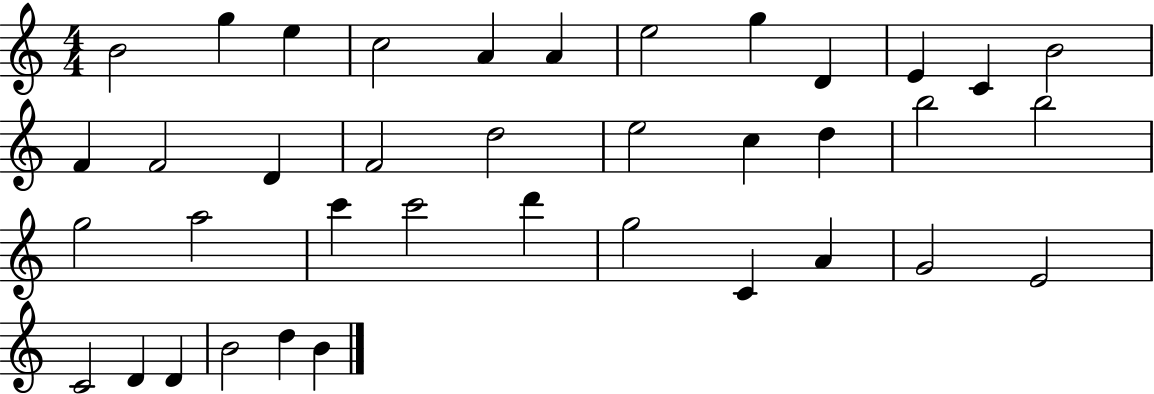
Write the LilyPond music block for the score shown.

{
  \clef treble
  \numericTimeSignature
  \time 4/4
  \key c \major
  b'2 g''4 e''4 | c''2 a'4 a'4 | e''2 g''4 d'4 | e'4 c'4 b'2 | \break f'4 f'2 d'4 | f'2 d''2 | e''2 c''4 d''4 | b''2 b''2 | \break g''2 a''2 | c'''4 c'''2 d'''4 | g''2 c'4 a'4 | g'2 e'2 | \break c'2 d'4 d'4 | b'2 d''4 b'4 | \bar "|."
}